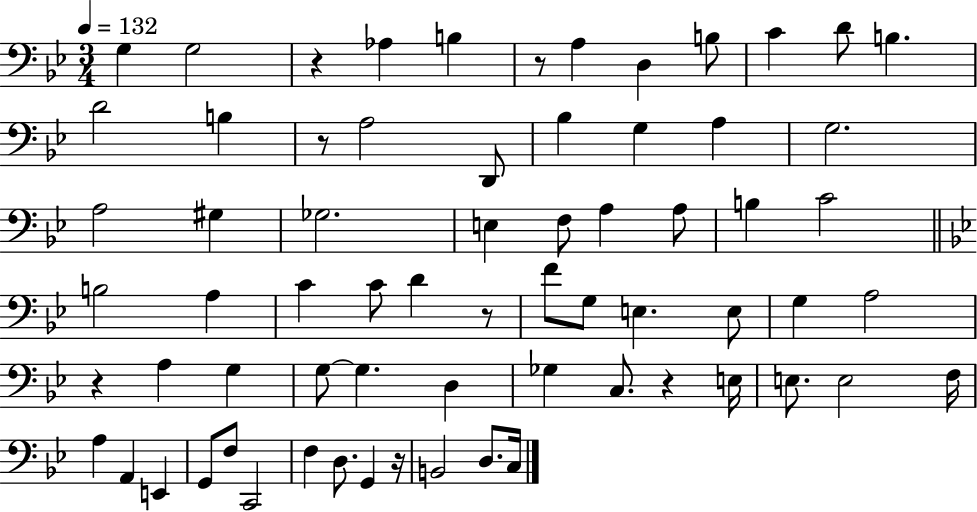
X:1
T:
M:3/4
L:1/8
Q:1/4=132
K:Bb clef=bass
G,2 G,4 | z2 _A,2 =B,2 | z A,2 D,2 =B, | C2 D =B,3 |
D4 =B,2 | z A,4 D,, | B,2 G,2 A,2 | G,6 |
A,4 ^G,2 | _G,6 | =E,2 F, A,2 A, | =B,2 C4 ||
K:Bb clef=bass
=B,4 A,2 | C2 C D2 z | F G, =E,3 =E, | G,2 A,4 |
z2 A,2 G,2 | G,- G,3 D,2 | _G,2 C,3/2 z2 =E,/2 | =E,3/2 =E,4 F,/2 |
A,2 A,,2 =E,,2 | G,, F, C,,4 | F,2 D,3/2 G,,2 z/2 | =B,,4 D,3/2 C,/2 |]